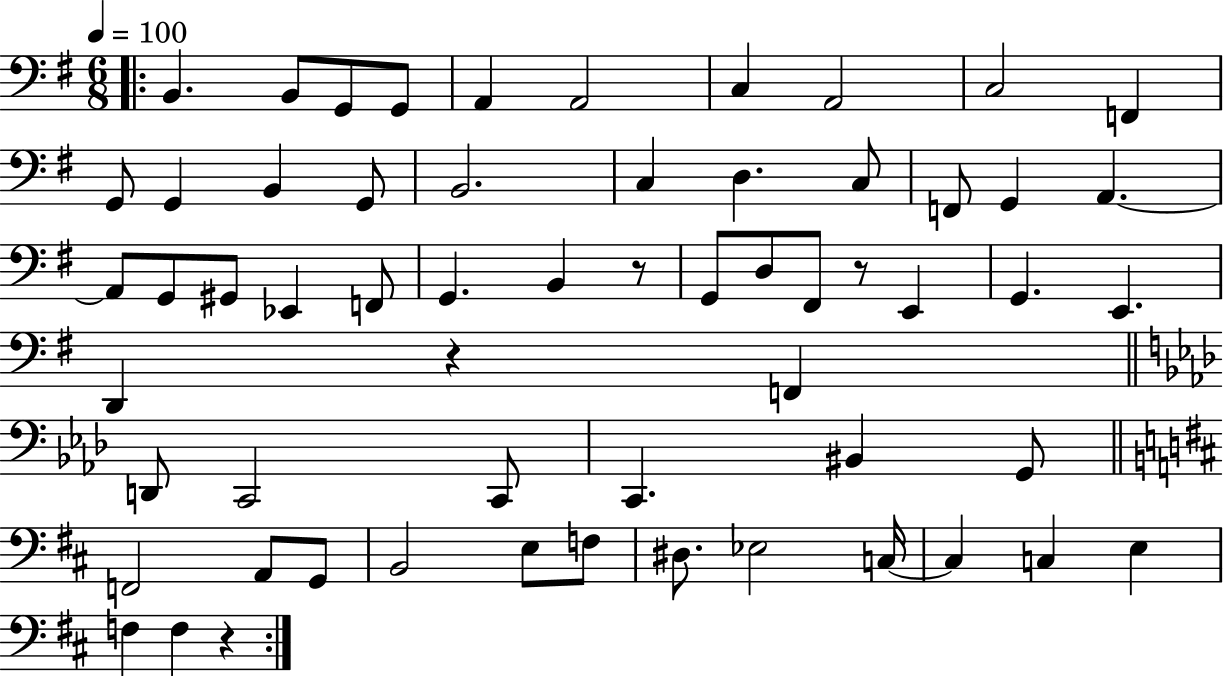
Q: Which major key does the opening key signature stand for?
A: G major